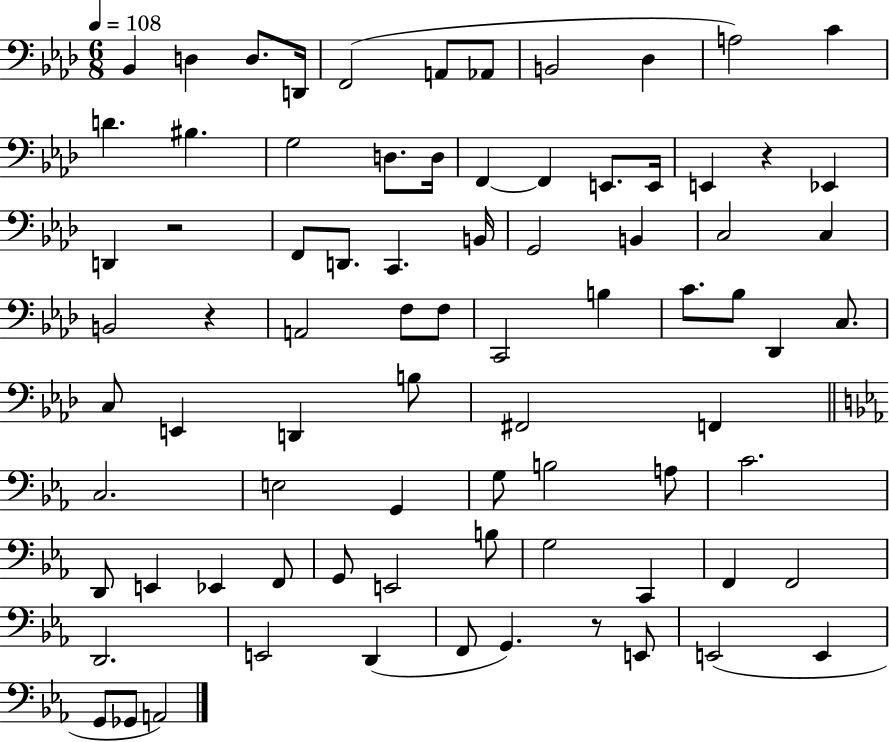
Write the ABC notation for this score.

X:1
T:
M:6/8
L:1/8
Q:1/4=108
K:Ab clef=bass
B,,2 =D,2 =D,3/2 =D,,/2 | (F,,4 =A,, _A,, | =B,,4 D,2 | =A,4) C2 |
=D3 ^B,3 | G,4 =D,3/2 =D,/2 | F,,2- F,,2 =E,,3/2 =E,,/2 | =E,,2 z2 _E,,2 |
=D,,2 z4 | F,, =D,,3/2 C,,3 =B,,/2 | G,,4 =B,,2 | C,4 C,2 |
=B,,4 z2 | =A,,4 F, F, | C,,4 =B,2 | C3/2 B, D,,2 C,3/2 |
C, =E,,2 =D,,2 =B, | ^F,,4 =F,,2 ||
K:Cm clef=bass
C,6 | =E,4 G,,2 | G, =B,4 =A, | C6 |
D,, =E,,2 _E,,2 F,, | G,, =E,,4 =B, | G,4 C,,2 | F,,2 F,,4 |
D,,6 | =E,,4 (D,,2 | F,, G,,3) z =E,, | (=E,,4 =E,,2 |
G,, _G,, =A,,4) |]